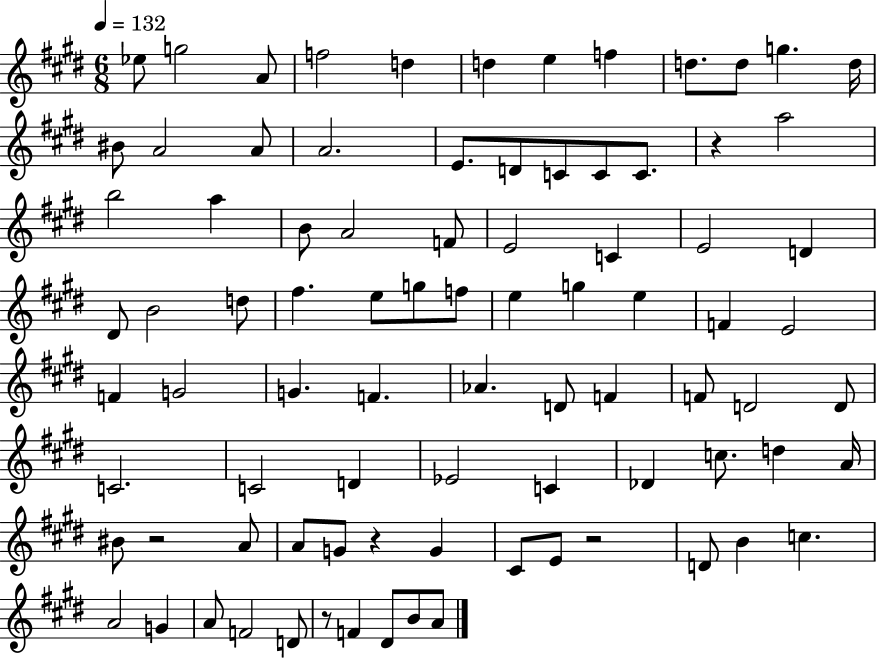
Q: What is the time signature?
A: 6/8